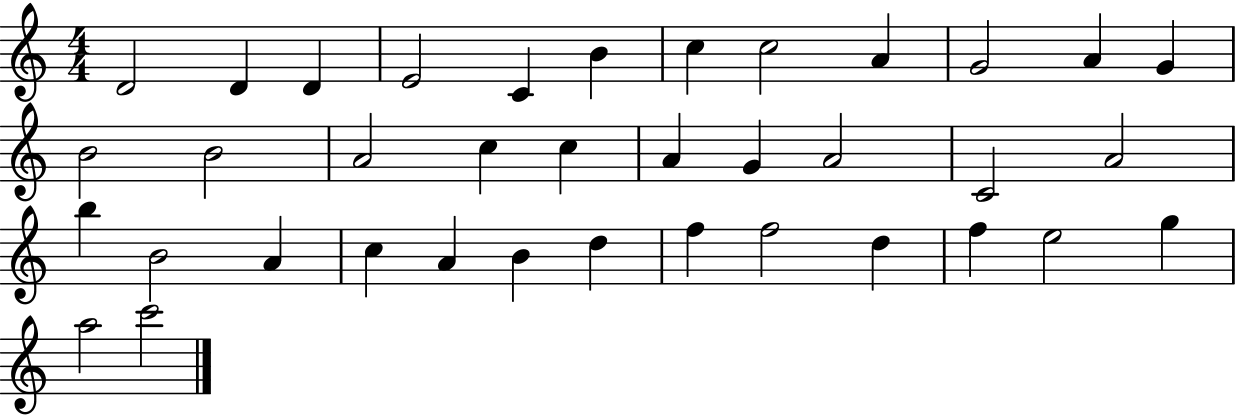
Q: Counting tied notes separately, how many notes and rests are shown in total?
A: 37